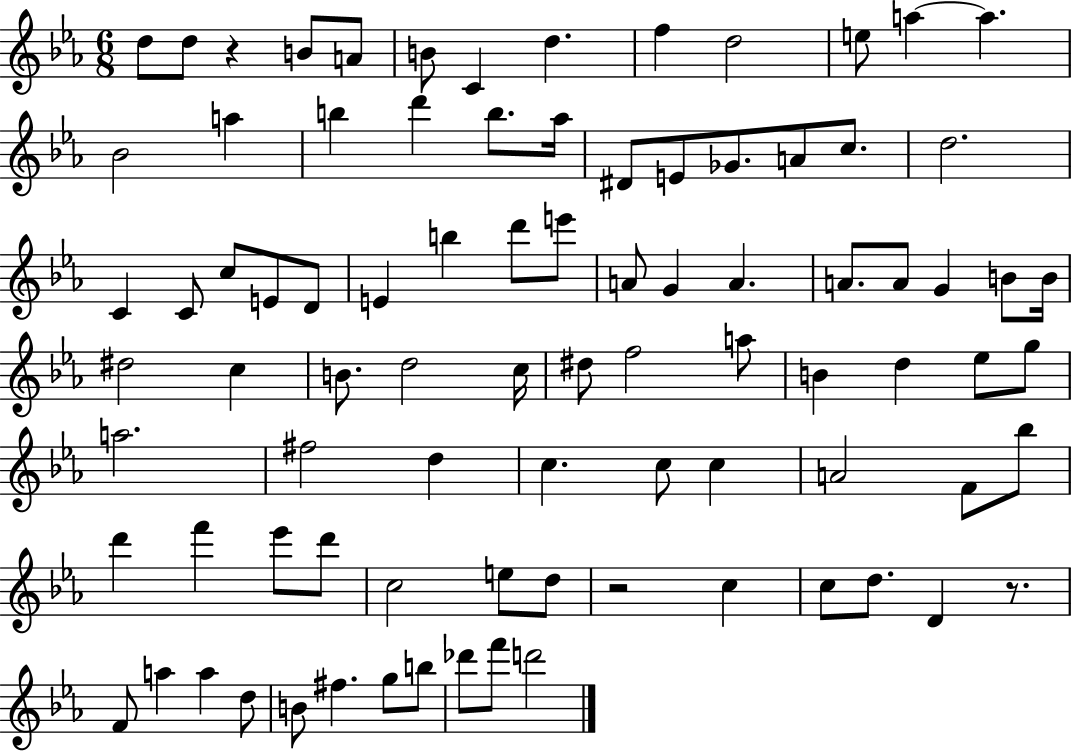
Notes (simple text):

D5/e D5/e R/q B4/e A4/e B4/e C4/q D5/q. F5/q D5/h E5/e A5/q A5/q. Bb4/h A5/q B5/q D6/q B5/e. Ab5/s D#4/e E4/e Gb4/e. A4/e C5/e. D5/h. C4/q C4/e C5/e E4/e D4/e E4/q B5/q D6/e E6/e A4/e G4/q A4/q. A4/e. A4/e G4/q B4/e B4/s D#5/h C5/q B4/e. D5/h C5/s D#5/e F5/h A5/e B4/q D5/q Eb5/e G5/e A5/h. F#5/h D5/q C5/q. C5/e C5/q A4/h F4/e Bb5/e D6/q F6/q Eb6/e D6/e C5/h E5/e D5/e R/h C5/q C5/e D5/e. D4/q R/e. F4/e A5/q A5/q D5/e B4/e F#5/q. G5/e B5/e Db6/e F6/e D6/h